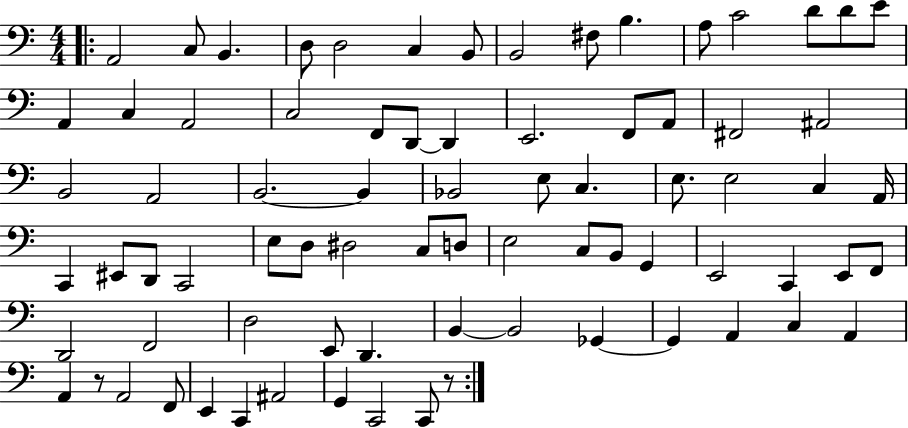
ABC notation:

X:1
T:
M:4/4
L:1/8
K:C clef=bass
|: A,,4 C, B,,3 | D, D,4 C,2 B,, | B,,4 ^F, B,3 | A, C4 D D E |
A,,2 C,2 A,,4 | C,4 F,, D,,- D,,2 | E,,6 F,, A,, | ^F,,4 ^A,,4 |
B,,4 A,,4 | B,,6- B,,2 | _B,,4 E, C,3 | E,3/2 E,4 C,2 A,,/2 |
C,,2 ^E,, D,, C,,4 | E, D, ^D,4 C, =D, | E,4 C, B,, G,,2 | E,,4 C,,2 E,, F,, |
D,,4 F,,4 | D,4 E,, D,,3 | B,,2- B,,4 _G,,2- | _G,,2 A,,2 C,2 A,,2 |
A,,2 z A,,4 F,, | E,,2 C,,2 ^A,,4 | G,,2 C,,4 C,, z :|